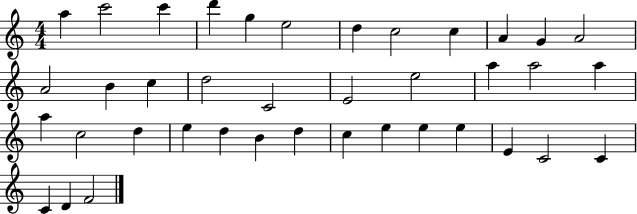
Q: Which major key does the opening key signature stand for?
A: C major